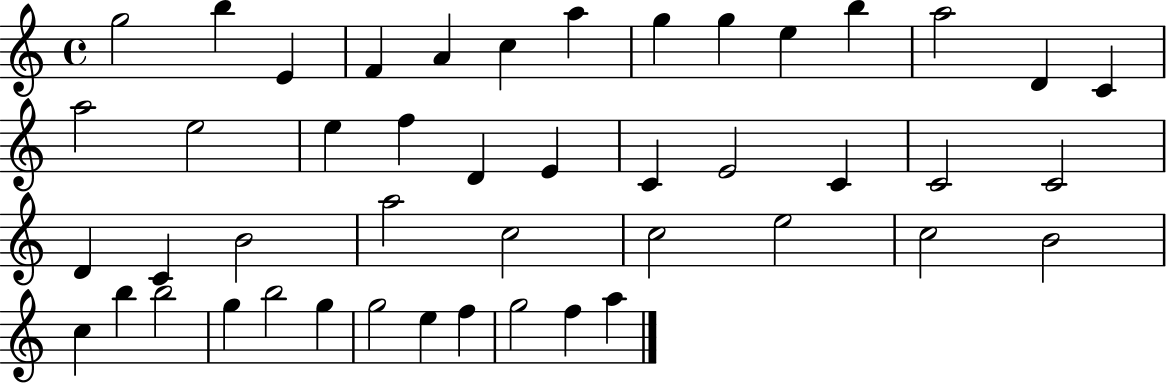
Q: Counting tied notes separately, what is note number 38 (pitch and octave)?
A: G5